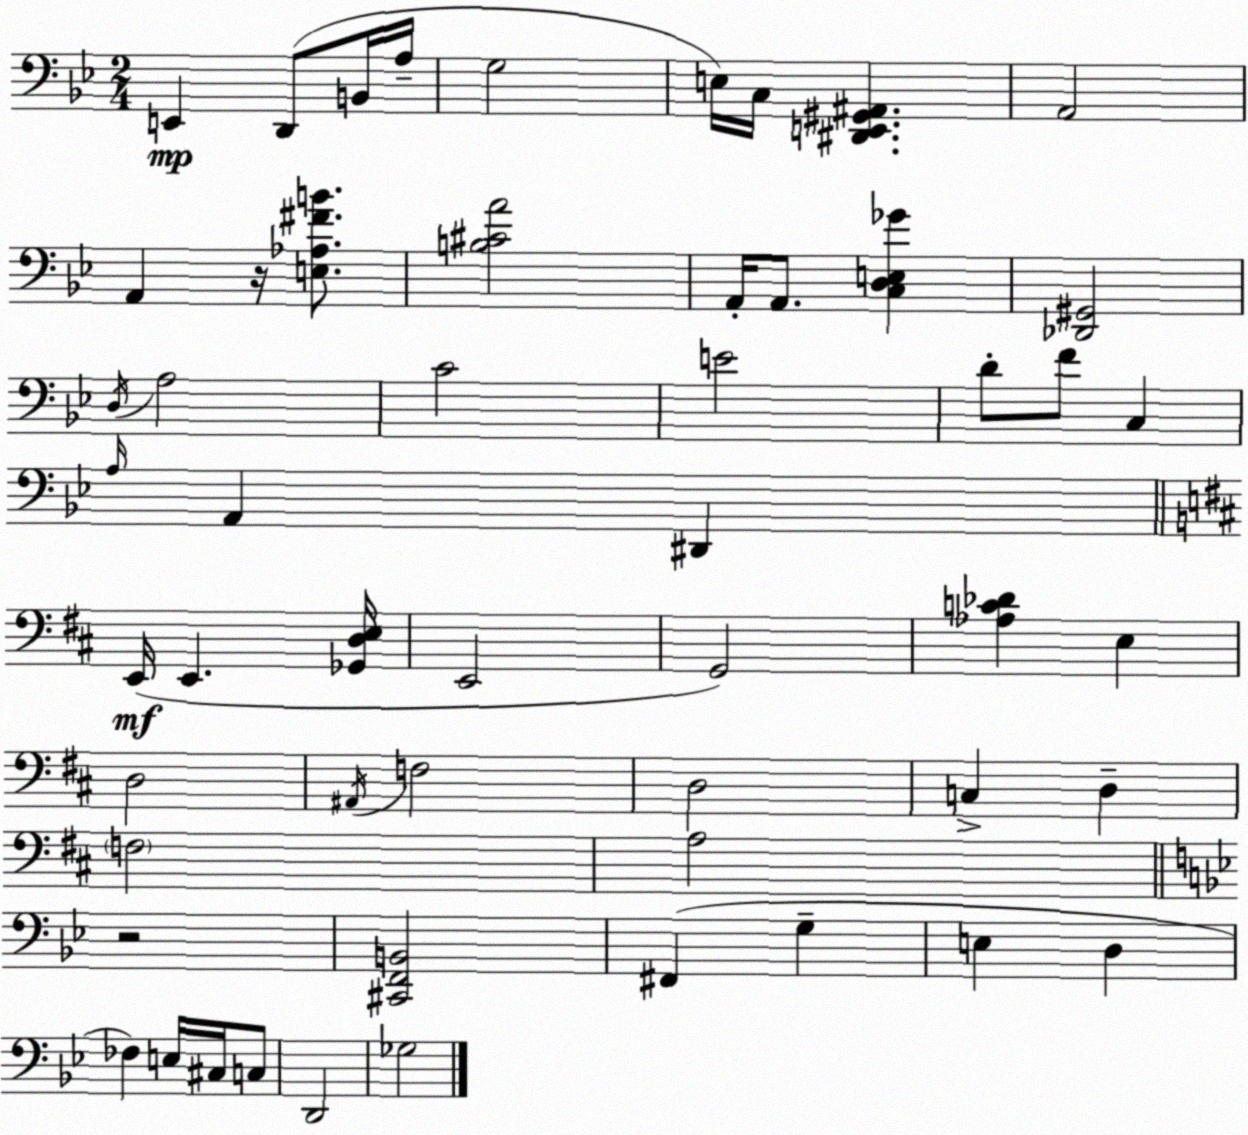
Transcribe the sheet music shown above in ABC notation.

X:1
T:
M:2/4
L:1/8
K:Gm clef=bass
!mp!=E,,2 (D,, =B,,/2 !tenuto!A,/2 | G,4 | =E,/2) C,/2 [^D,,=E,,^G,,^A,,]3 | A,,4 |
A,,2 z/2 [=E,_A,^F=B]3/2 | [=B,^CA]4 | .A,,/2 A,,3/2 [C,D,=E,_G]2 | [_D,,^G,,]4 |
{/D,/2} A,4 | C4 | =E4 | .D F C,2 |
{A,/2} A,,2 ^D,,2 ||
K:D clef=bass
(!mf!E,,/2 E,,3 [_G,,D,E,]/2 | E,,4 | G,,4) | [_A,=C_D]2 E,2 |
D,4 | {/^A,,/2} =F,4 | D,4 | !accent!=C,2 !tenuto!D,2 |
=F,4 | A,4 ||
K:Gm clef=bass
z4 | [^C,,F,,=B,,]4 | (^F,,2 !tenuto!G,2 | =E,2 D,2 |
_F,2) =E,/2 ^C,/2 =C, | D,,4 | _G,4 |]